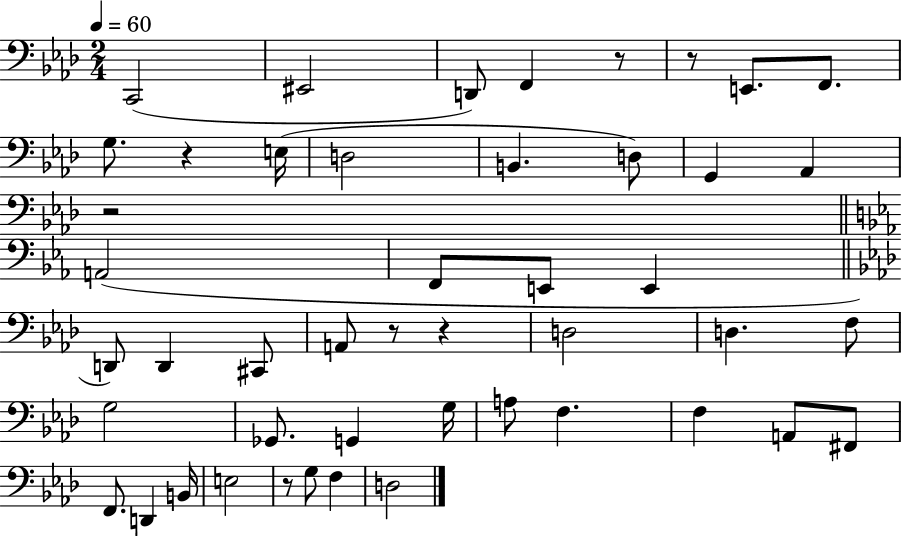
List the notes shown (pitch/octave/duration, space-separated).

C2/h E#2/h D2/e F2/q R/e R/e E2/e. F2/e. G3/e. R/q E3/s D3/h B2/q. D3/e G2/q Ab2/q R/h A2/h F2/e E2/e E2/q D2/e D2/q C#2/e A2/e R/e R/q D3/h D3/q. F3/e G3/h Gb2/e. G2/q G3/s A3/e F3/q. F3/q A2/e F#2/e F2/e. D2/q B2/s E3/h R/e G3/e F3/q D3/h